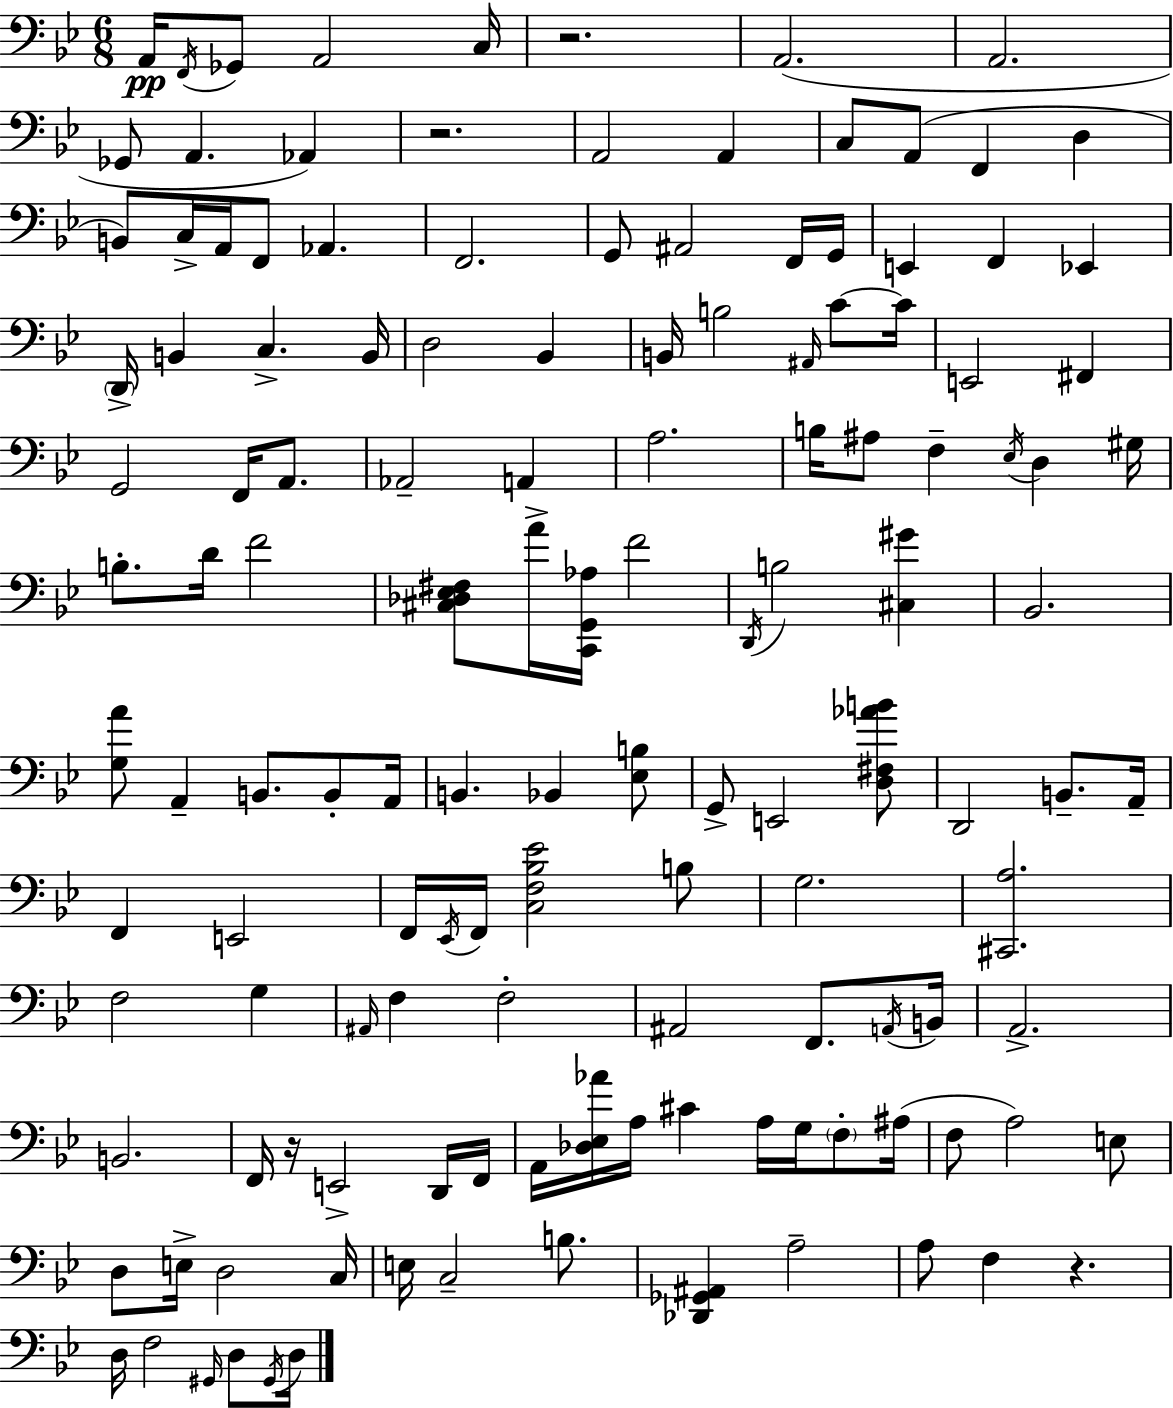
{
  \clef bass
  \numericTimeSignature
  \time 6/8
  \key bes \major
  a,16\pp \acciaccatura { f,16 } ges,8 a,2 c16 | r2. | a,2.( | a,2. | \break ges,8 a,4. aes,4) | r2. | a,2 a,4 | c8 a,8( f,4 d4 | \break b,8) c16-> a,16 f,8 aes,4. | f,2. | g,8 ais,2 f,16 g,16 | e,4 f,4 ees,4 | \break \parenthesize d,16-> b,4 c4.-> b,16 | d2 bes,4 | b,16 b2 \grace { ais,16 } c'8~ c'16 | e,2 fis,4 | \break g,2 f,16 a,8. | aes,2-- a,4 | a2. | b16 ais8 f4-- \acciaccatura { ees16 } d4 gis16 | \break b8.-. d'16 f'2 | <cis des ees fis>8 a'16-> <c, g, aes>16 f'2 | \acciaccatura { d,16 } b2 <cis gis'>4 | bes,2. | \break <g a'>8 a,4-- b,8. b,8-. a,16 | b,4. bes,4 <ees b>8 | g,8-> e,2 <d fis aes' b'>8 | d,2 b,8.-- a,16-- | \break f,4 e,2 | f,16 \acciaccatura { ees,16 } f,16 <c f bes ees'>2 b8 | g2. | <cis, a>2. | \break f2 g4 | \grace { ais,16 } f4 f2-. | ais,2 f,8. \acciaccatura { a,16 } b,16 | a,2.-> | \break b,2. | f,16 r16 e,2-> d,16 f,16 | a,16 <des ees aes'>16 a16 cis'4 a16 g16 \parenthesize f8-. ais16( | f8 a2) e8 | \break d8 e16-> d2 c16 | e16 c2-- b8. | <des, ges, ais,>4 a2-- | a8 f4 r4. | \break d16 f2 \grace { gis,16 } d8 \acciaccatura { gis,16 } d16 | \bar "|."
}